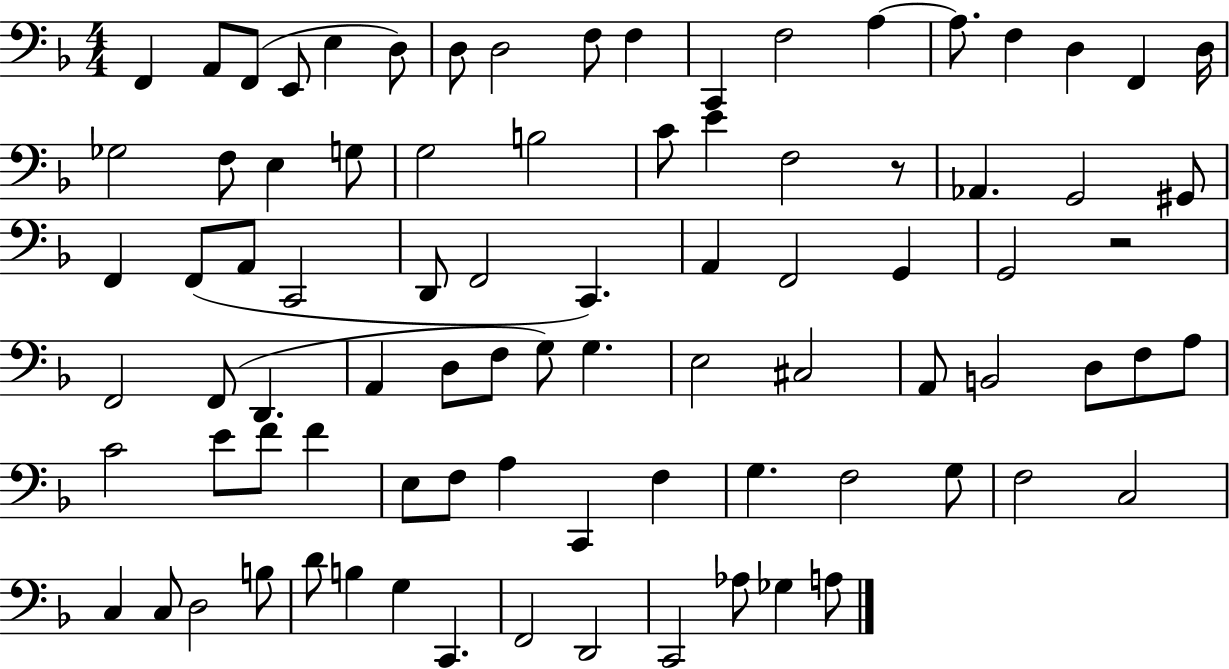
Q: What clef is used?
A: bass